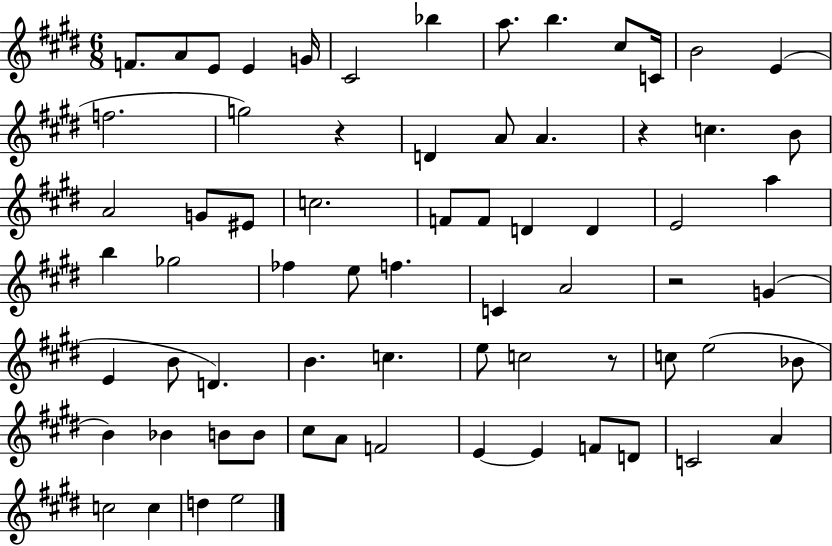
F4/e. A4/e E4/e E4/q G4/s C#4/h Bb5/q A5/e. B5/q. C#5/e C4/s B4/h E4/q F5/h. G5/h R/q D4/q A4/e A4/q. R/q C5/q. B4/e A4/h G4/e E#4/e C5/h. F4/e F4/e D4/q D4/q E4/h A5/q B5/q Gb5/h Fb5/q E5/e F5/q. C4/q A4/h R/h G4/q E4/q B4/e D4/q. B4/q. C5/q. E5/e C5/h R/e C5/e E5/h Bb4/e B4/q Bb4/q B4/e B4/e C#5/e A4/e F4/h E4/q E4/q F4/e D4/e C4/h A4/q C5/h C5/q D5/q E5/h